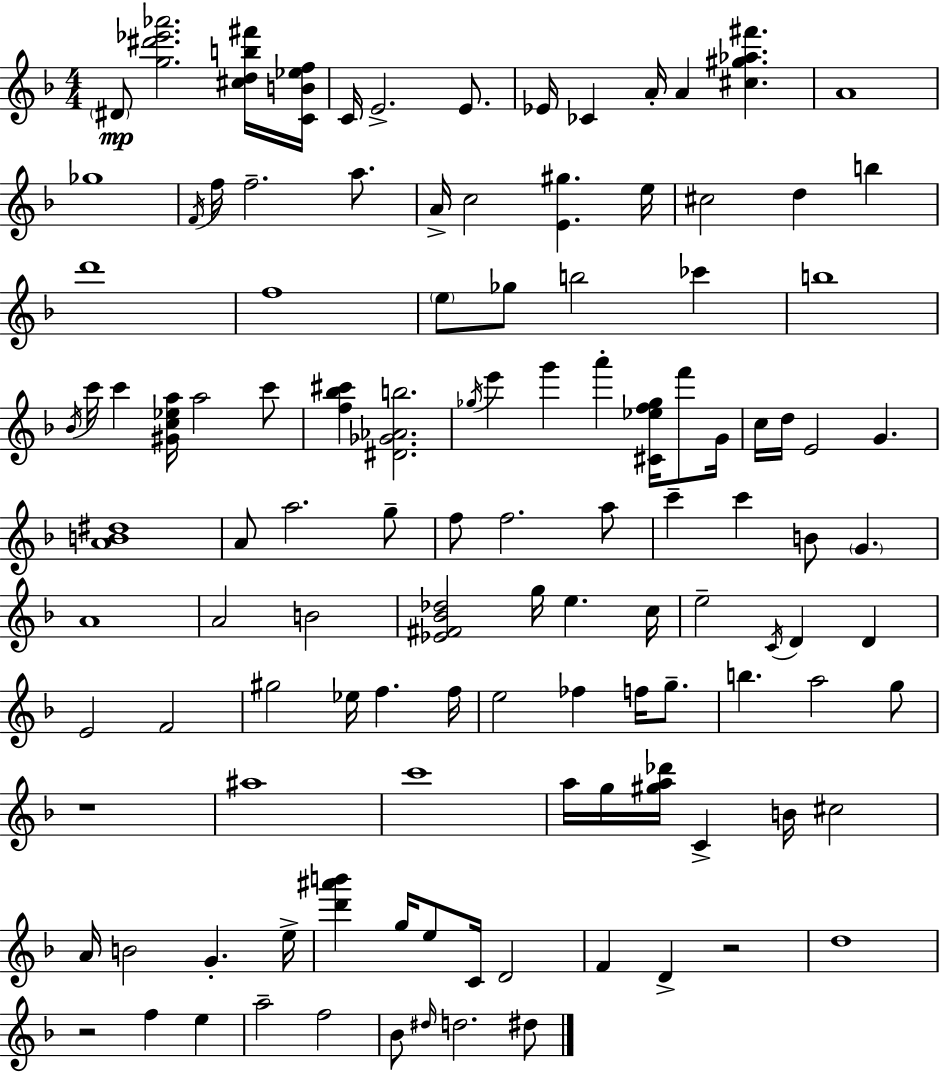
{
  \clef treble
  \numericTimeSignature
  \time 4/4
  \key d \minor
  \parenthesize dis'8\mp <g'' dis''' ees''' aes'''>2. <cis'' d'' b'' fis'''>16 <c' b' ees'' f''>16 | c'16 e'2.-> e'8. | ees'16 ces'4 a'16-. a'4 <cis'' gis'' aes'' fis'''>4. | a'1 | \break ges''1 | \acciaccatura { f'16 } f''16 f''2.-- a''8. | a'16-> c''2 <e' gis''>4. e''16 | cis''2 d''4 b''4 | \break d'''1 | f''1 | \parenthesize e''8 ges''8 b''2 ces'''4 | b''1 | \break \acciaccatura { bes'16 } c'''16 c'''4 <gis' c'' ees'' a''>16 a''2 c'''8 | <f'' bes'' cis'''>4 <dis' ges' aes' b''>2. | \acciaccatura { ges''16 } e'''4 g'''4 a'''4-. <cis' ees'' f'' ges''>16 f'''8 g'16 | c''16 d''16 e'2 g'4. | \break <a' b' dis''>1 | a'8 a''2. g''8-- | f''8 f''2. a''8 | c'''4-- c'''4 b'8 \parenthesize g'4. | \break a'1 | a'2 b'2 | <ees' fis' bes' des''>2 g''16 e''4. c''16 | e''2-- \acciaccatura { c'16 } d'4 d'4 | \break e'2 f'2 | gis''2 ees''16 f''4. f''16 | e''2 fes''4 f''16 g''8.-- | b''4. a''2 g''8 | \break r1 | ais''1 | c'''1 | a''16 g''16 <gis'' a'' des'''>16 c'4-> b'16 cis''2 | \break a'16 b'2 g'4.-. e''16-> | <d''' ais''' b'''>4 g''16 e''8 c'16 d'2 | f'4 d'4-> r2 | d''1 | \break r2 f''4 e''4 | a''2-- f''2 | bes'8 \grace { dis''16 } d''2. dis''8 | \bar "|."
}